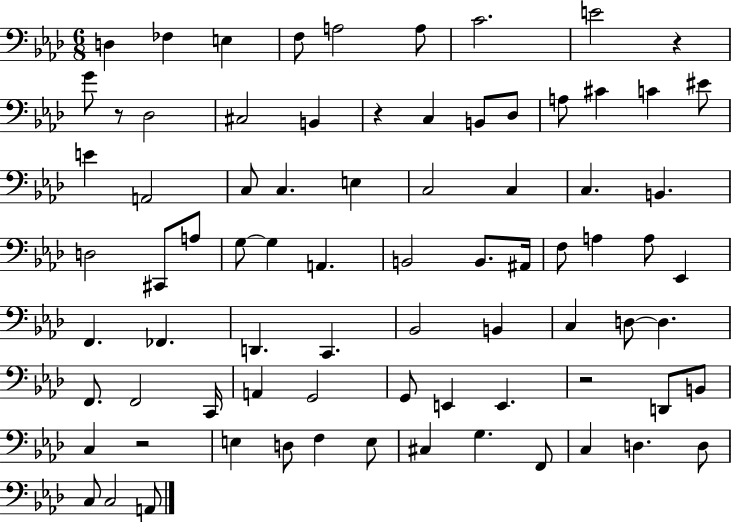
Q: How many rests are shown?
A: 5